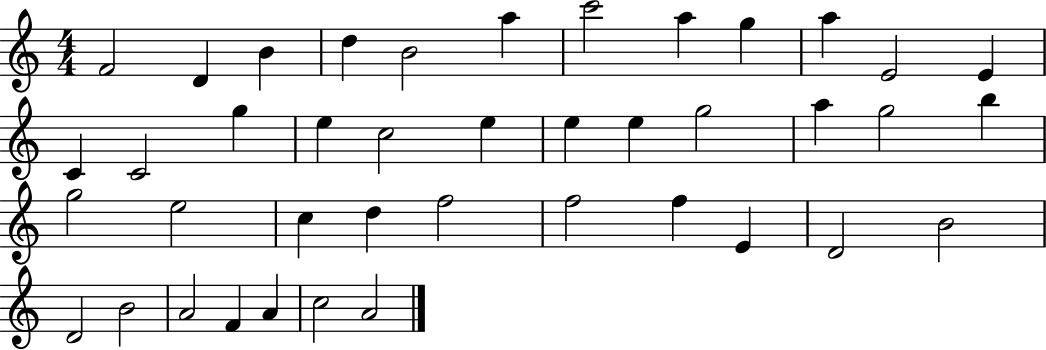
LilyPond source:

{
  \clef treble
  \numericTimeSignature
  \time 4/4
  \key c \major
  f'2 d'4 b'4 | d''4 b'2 a''4 | c'''2 a''4 g''4 | a''4 e'2 e'4 | \break c'4 c'2 g''4 | e''4 c''2 e''4 | e''4 e''4 g''2 | a''4 g''2 b''4 | \break g''2 e''2 | c''4 d''4 f''2 | f''2 f''4 e'4 | d'2 b'2 | \break d'2 b'2 | a'2 f'4 a'4 | c''2 a'2 | \bar "|."
}